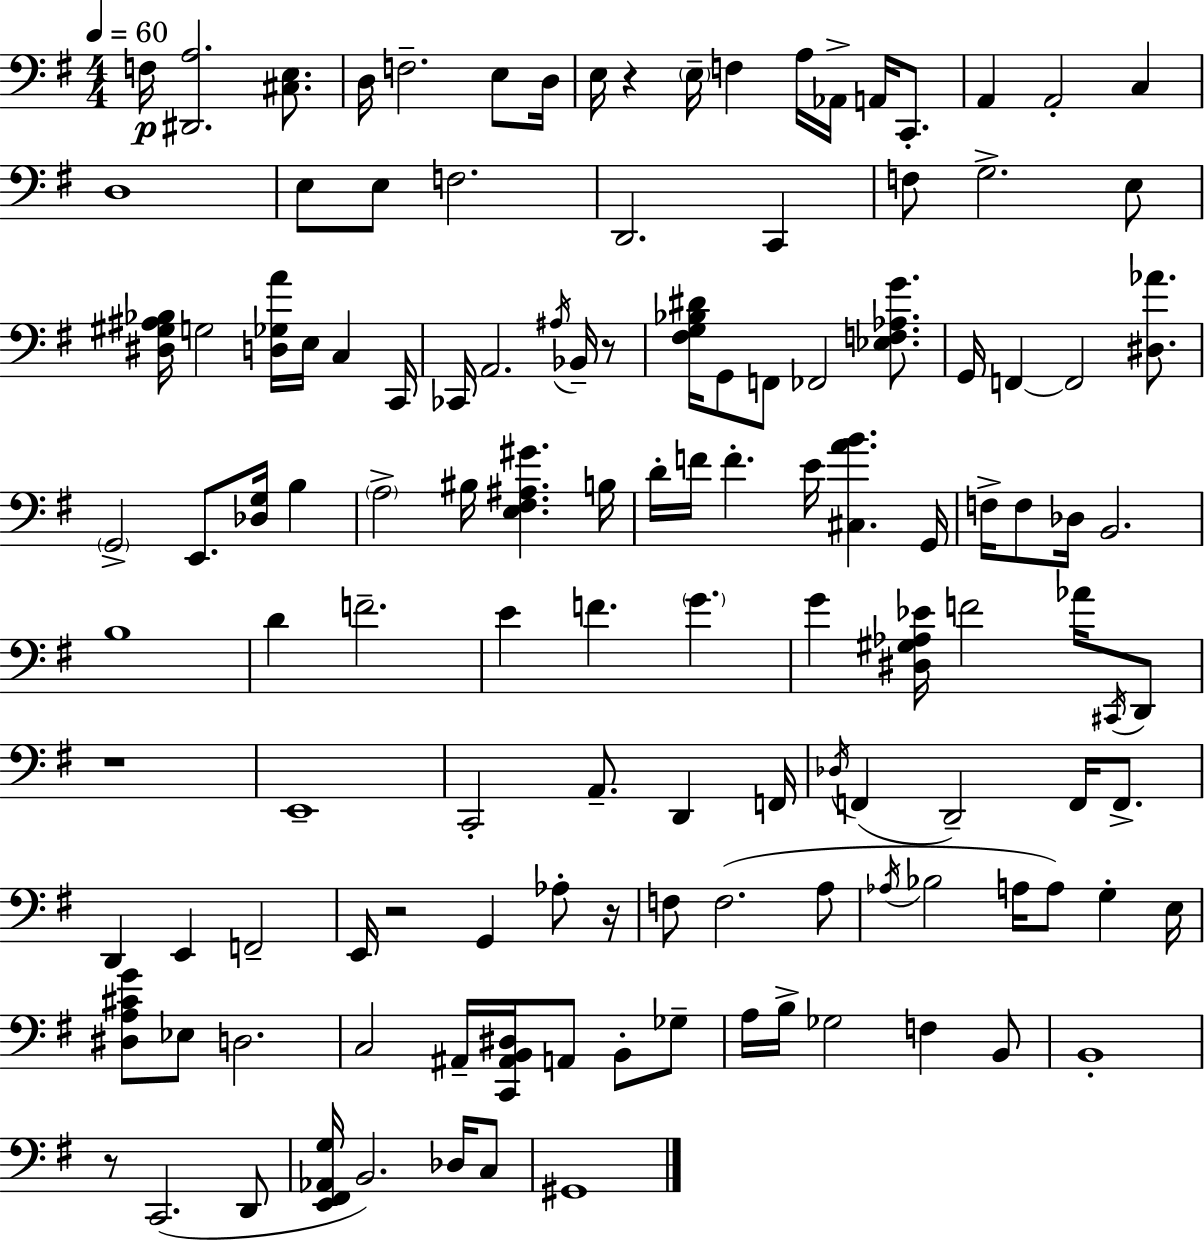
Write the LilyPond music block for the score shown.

{
  \clef bass
  \numericTimeSignature
  \time 4/4
  \key e \minor
  \tempo 4 = 60
  f16\p <dis, a>2. <cis e>8. | d16 f2.-- e8 d16 | e16 r4 \parenthesize e16-- f4 a16 aes,16-> a,16 c,8.-. | a,4 a,2-. c4 | \break d1 | e8 e8 f2. | d,2. c,4 | f8 g2.-> e8 | \break <dis gis ais bes>16 g2 <d ges a'>16 e16 c4 c,16 | ces,16 a,2. \acciaccatura { ais16 } bes,16-- r8 | <fis g bes dis'>16 g,8 f,8 fes,2 <ees f aes g'>8. | g,16 f,4~ f,2 <dis aes'>8. | \break \parenthesize g,2-> e,8. <des g>16 b4 | \parenthesize a2-> bis16 <e fis ais gis'>4. b16 | d'16-. f'16 f'4.-. e'16 <cis a' b'>4. g,16 | f16-> f8 des16 b,2. | \break b1 | d'4 f'2.-- | e'4 f'4. \parenthesize g'4. | g'4 <dis gis aes ees'>16 f'2 aes'16 \acciaccatura { cis,16 } d,8 | \break r1 | e,1-- | c,2-. a,8.-- d,4 f,16 | \acciaccatura { des16 }( f,4 d,2--) f,16 f,8.-> | \break d,4 e,4 f,2-- | e,16 r2 g,4 aes8-. r16 | f8 f2.( a8 | \acciaccatura { aes16 } bes2 a16 a8) g4-. e16 | \break <dis a cis' g'>8 ees8 d2. | c2 ais,16-- <c, ais, b, dis>16 a,8 b,8-. ges8-- | a16 b16-> ges2 f4 b,8 | b,1-. | \break r8 c,2.( d,8 | <e, fis, aes, g>16 b,2.) des16 c8 | gis,1 | \bar "|."
}